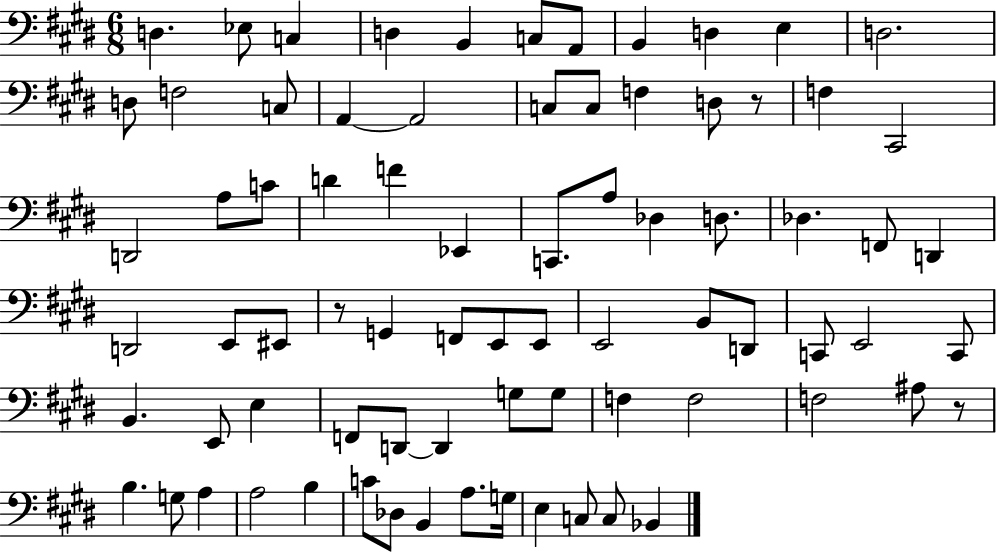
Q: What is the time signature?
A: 6/8